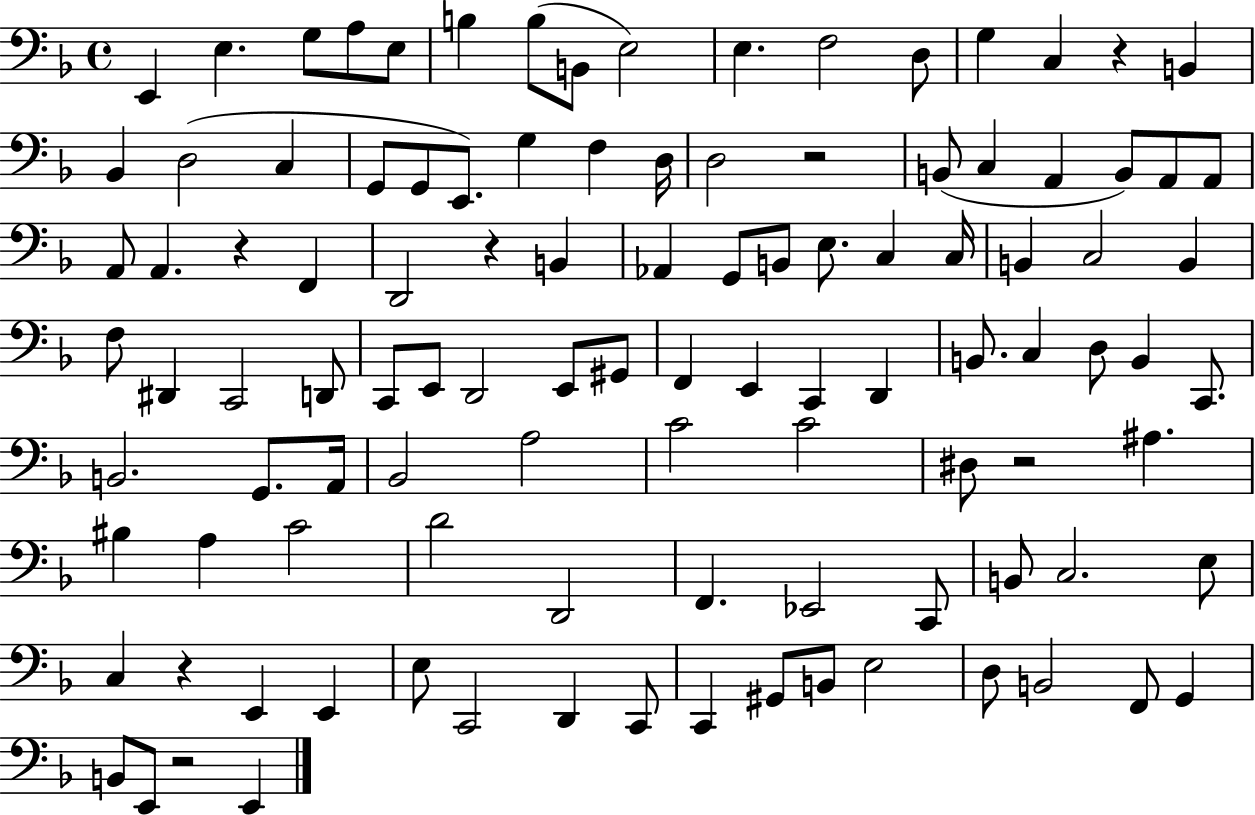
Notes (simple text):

E2/q E3/q. G3/e A3/e E3/e B3/q B3/e B2/e E3/h E3/q. F3/h D3/e G3/q C3/q R/q B2/q Bb2/q D3/h C3/q G2/e G2/e E2/e. G3/q F3/q D3/s D3/h R/h B2/e C3/q A2/q B2/e A2/e A2/e A2/e A2/q. R/q F2/q D2/h R/q B2/q Ab2/q G2/e B2/e E3/e. C3/q C3/s B2/q C3/h B2/q F3/e D#2/q C2/h D2/e C2/e E2/e D2/h E2/e G#2/e F2/q E2/q C2/q D2/q B2/e. C3/q D3/e B2/q C2/e. B2/h. G2/e. A2/s Bb2/h A3/h C4/h C4/h D#3/e R/h A#3/q. B#3/q A3/q C4/h D4/h D2/h F2/q. Eb2/h C2/e B2/e C3/h. E3/e C3/q R/q E2/q E2/q E3/e C2/h D2/q C2/e C2/q G#2/e B2/e E3/h D3/e B2/h F2/e G2/q B2/e E2/e R/h E2/q